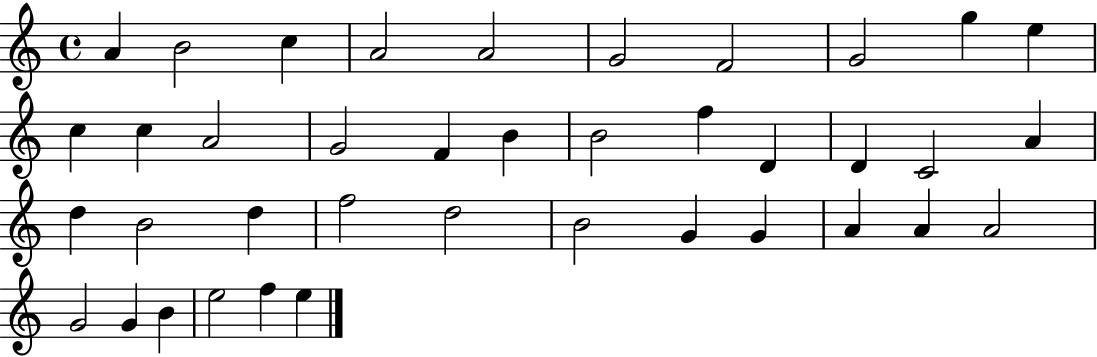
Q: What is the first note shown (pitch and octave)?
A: A4